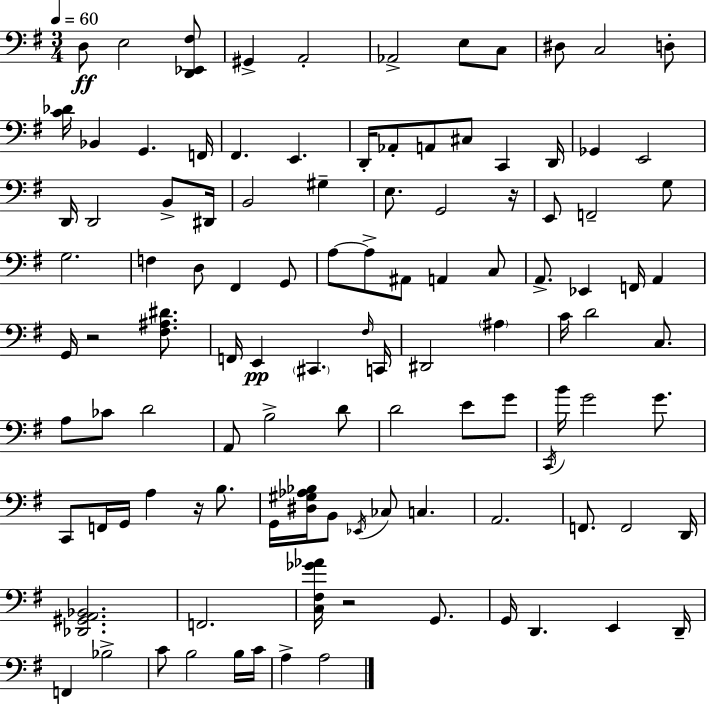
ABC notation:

X:1
T:
M:3/4
L:1/8
Q:1/4=60
K:Em clef=bass
!ff!D, E,4 [D,,_E,,F,] | !accent!^G,,2 .A,,4 | !accent!_A,,4 E, C, | ^D, C,4 .=D, |
[C_D]/2 _B,,2 G,,3 =F,,/2 | F,,3 E,,3 | .D,,/2 ._A,, =A,, ^C, =C,,2 D,,/2 | _G,,2 E,,4 |
D,,/2 D,,4 !accent!B,, ^D,,/2 | B,,4 !tenuto!^G,2 | E,3/2 G,,4 z/2 | E,, !tenuto!=F,,4 G, |
G,6 | =F,2 D, ^F,,2 G,, | A,- !accent!A, ^A,, =A,,2 C, | !accent!A,,3/2 _E,,2 =F,,/2 A,,2 |
G,,/2 z4 [F,^A,^D]3/2 | =F,,/2 !pp!E,,2 ^C,,3 {^F,/2} =C,,/2 | ^D,,4 ^A,2 | C/2 D4 C,3/2 |
A, _C D4 | A,, !accent!B,4 D | D4 E G | {/C,,/2} B/2 G4 G3/2 |
C,, =F,,/2 G,,/2 A,2 z/2 B,3/2 | G,,/2 [^D,^G,_A,_B,]/2 =B,, {/_E,,/2} _C, =C,3 | A,,6 | =F,,3/2 =F,,4 D,,/2 |
[_D,,^G,,A,,_B,,]6 | =F,,6 | [C,F,_G_A]/2 z4 =G,,3/2 | G,,/2 D,,3 E,,2 !tenuto!D,,/2 |
=F,,2 !accent!_B,4 | C B,4 B,/2 C/2 | !accent!A,2 A,4 |]